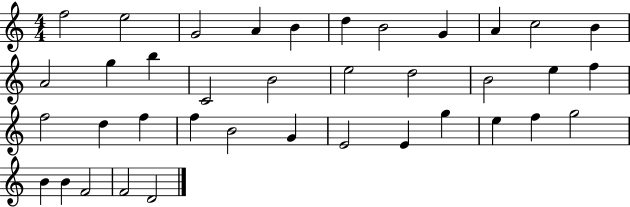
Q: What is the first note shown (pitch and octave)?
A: F5